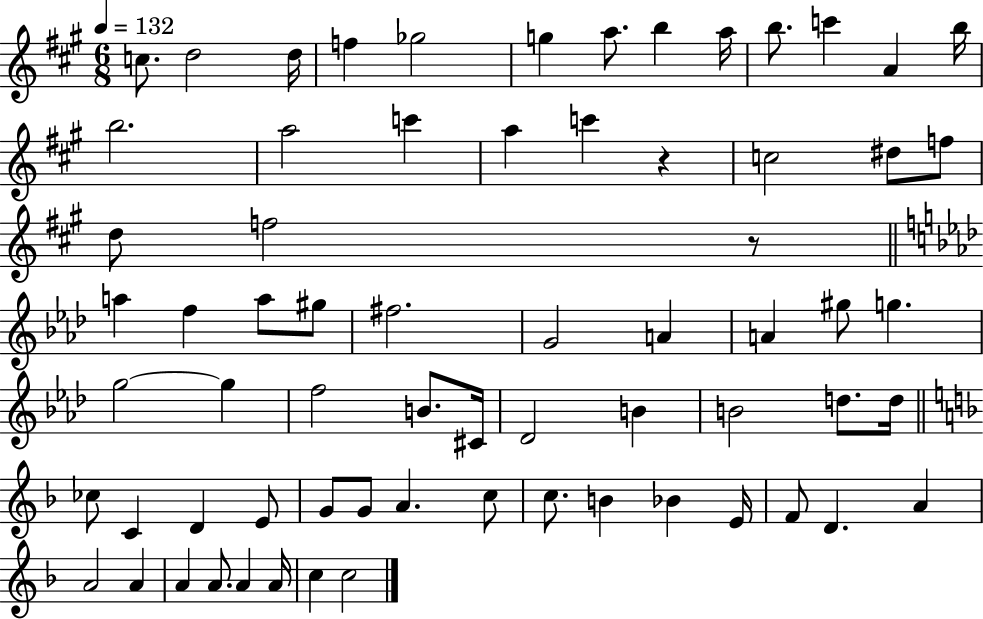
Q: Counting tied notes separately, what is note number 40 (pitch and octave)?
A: B4